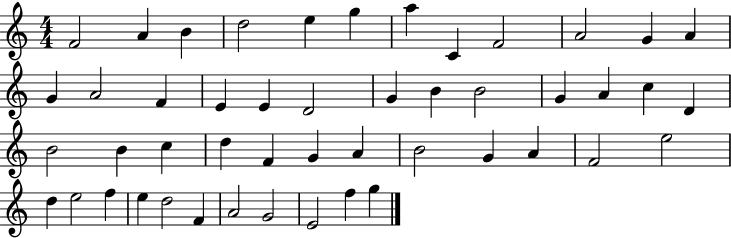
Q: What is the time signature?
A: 4/4